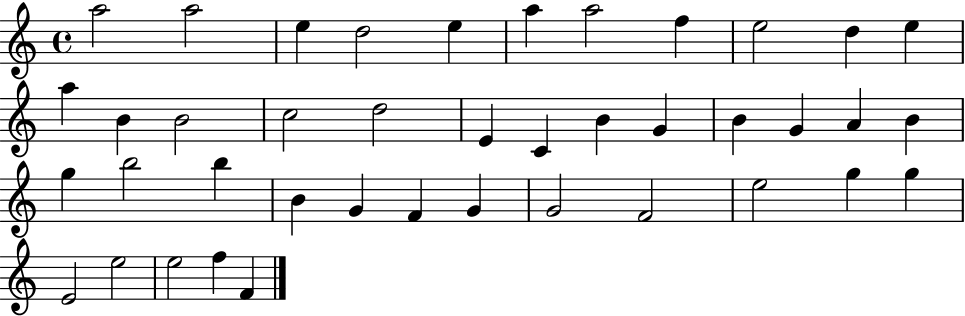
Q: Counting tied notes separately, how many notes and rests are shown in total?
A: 41